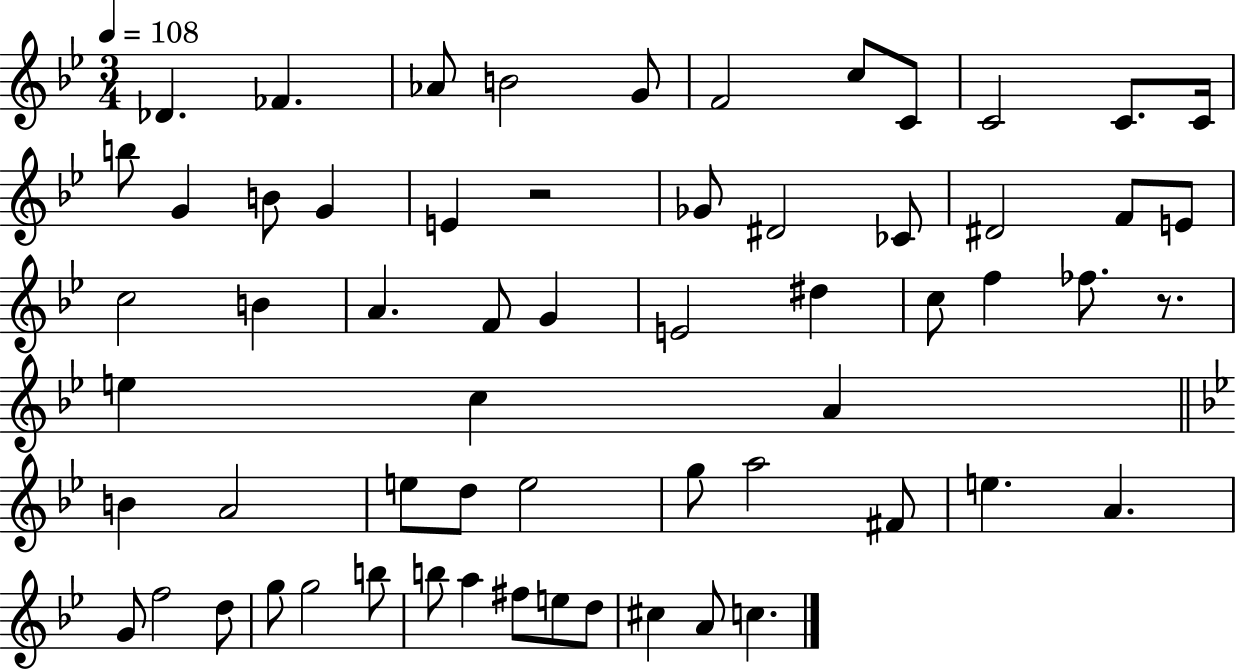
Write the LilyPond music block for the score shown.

{
  \clef treble
  \numericTimeSignature
  \time 3/4
  \key bes \major
  \tempo 4 = 108
  des'4. fes'4. | aes'8 b'2 g'8 | f'2 c''8 c'8 | c'2 c'8. c'16 | \break b''8 g'4 b'8 g'4 | e'4 r2 | ges'8 dis'2 ces'8 | dis'2 f'8 e'8 | \break c''2 b'4 | a'4. f'8 g'4 | e'2 dis''4 | c''8 f''4 fes''8. r8. | \break e''4 c''4 a'4 | \bar "||" \break \key bes \major b'4 a'2 | e''8 d''8 e''2 | g''8 a''2 fis'8 | e''4. a'4. | \break g'8 f''2 d''8 | g''8 g''2 b''8 | b''8 a''4 fis''8 e''8 d''8 | cis''4 a'8 c''4. | \break \bar "|."
}